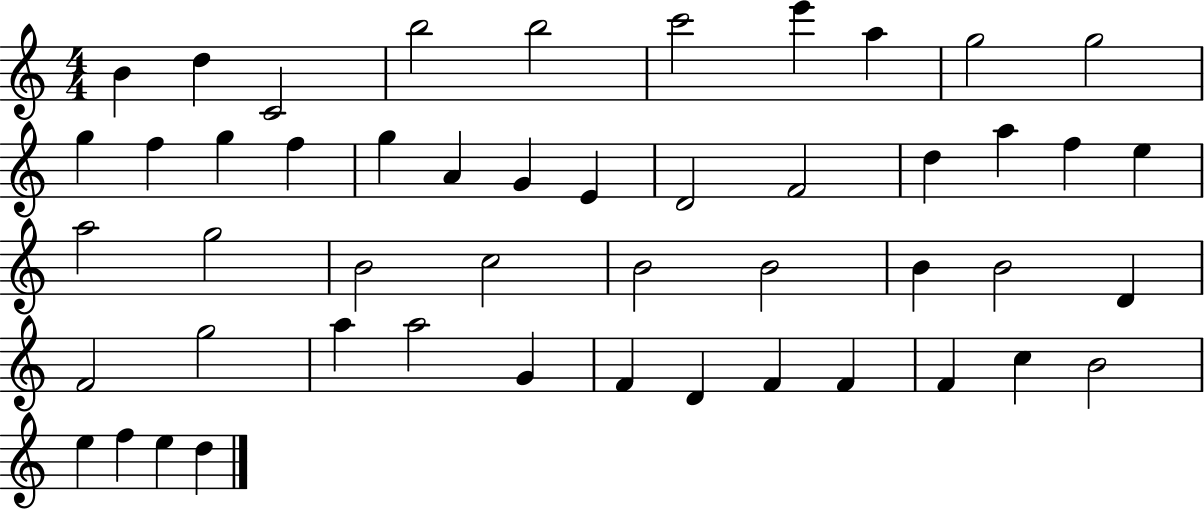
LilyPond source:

{
  \clef treble
  \numericTimeSignature
  \time 4/4
  \key c \major
  b'4 d''4 c'2 | b''2 b''2 | c'''2 e'''4 a''4 | g''2 g''2 | \break g''4 f''4 g''4 f''4 | g''4 a'4 g'4 e'4 | d'2 f'2 | d''4 a''4 f''4 e''4 | \break a''2 g''2 | b'2 c''2 | b'2 b'2 | b'4 b'2 d'4 | \break f'2 g''2 | a''4 a''2 g'4 | f'4 d'4 f'4 f'4 | f'4 c''4 b'2 | \break e''4 f''4 e''4 d''4 | \bar "|."
}